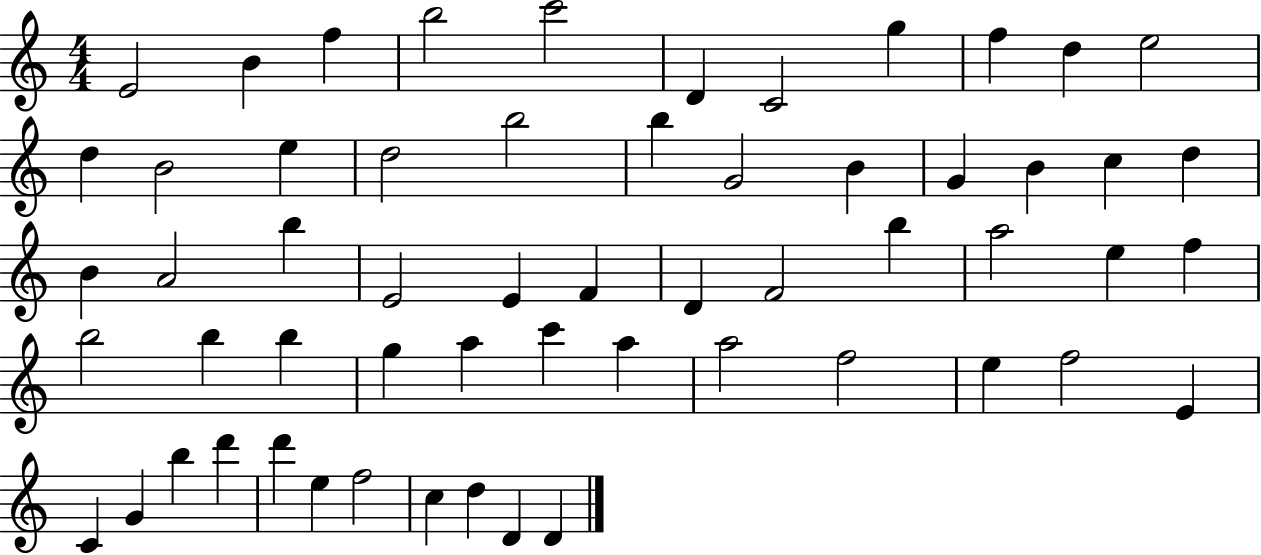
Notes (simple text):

E4/h B4/q F5/q B5/h C6/h D4/q C4/h G5/q F5/q D5/q E5/h D5/q B4/h E5/q D5/h B5/h B5/q G4/h B4/q G4/q B4/q C5/q D5/q B4/q A4/h B5/q E4/h E4/q F4/q D4/q F4/h B5/q A5/h E5/q F5/q B5/h B5/q B5/q G5/q A5/q C6/q A5/q A5/h F5/h E5/q F5/h E4/q C4/q G4/q B5/q D6/q D6/q E5/q F5/h C5/q D5/q D4/q D4/q